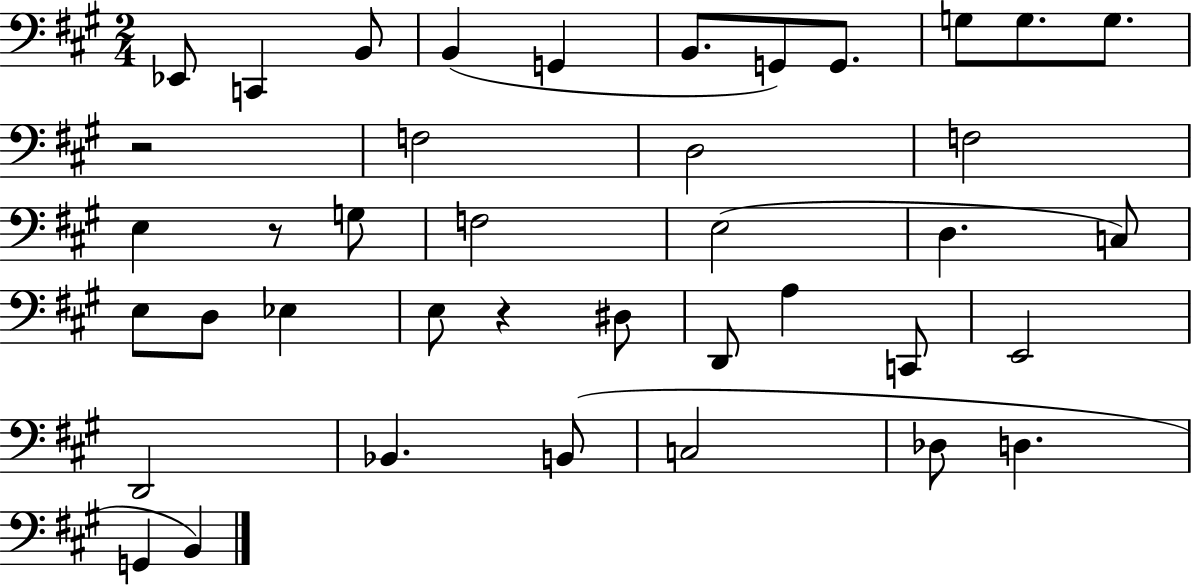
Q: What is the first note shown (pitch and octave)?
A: Eb2